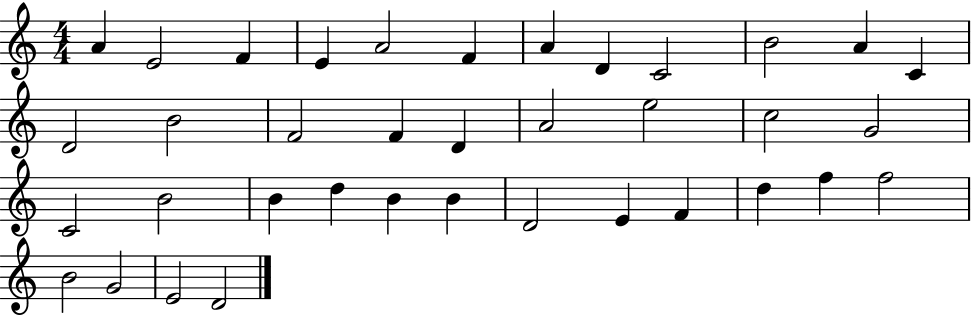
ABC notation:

X:1
T:
M:4/4
L:1/8
K:C
A2 E4 F2 | E2 A4 F2 | A2 D2 C4 | B4 A2 C2 |
D4 B4 | F4 F2 D2 | A4 e4 | c4 G4 |
C4 B4 | B2 d2 B2 B2 | D4 E2 F2 | d2 f2 f4 |
B4 G4 | E4 D4 |]